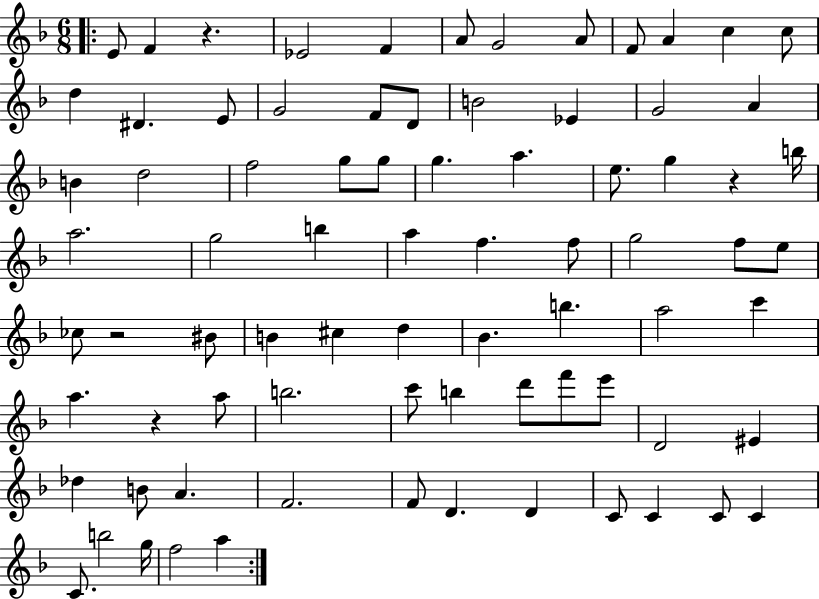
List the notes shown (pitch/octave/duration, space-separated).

E4/e F4/q R/q. Eb4/h F4/q A4/e G4/h A4/e F4/e A4/q C5/q C5/e D5/q D#4/q. E4/e G4/h F4/e D4/e B4/h Eb4/q G4/h A4/q B4/q D5/h F5/h G5/e G5/e G5/q. A5/q. E5/e. G5/q R/q B5/s A5/h. G5/h B5/q A5/q F5/q. F5/e G5/h F5/e E5/e Cb5/e R/h B#4/e B4/q C#5/q D5/q Bb4/q. B5/q. A5/h C6/q A5/q. R/q A5/e B5/h. C6/e B5/q D6/e F6/e E6/e D4/h E#4/q Db5/q B4/e A4/q. F4/h. F4/e D4/q. D4/q C4/e C4/q C4/e C4/q C4/e. B5/h G5/s F5/h A5/q